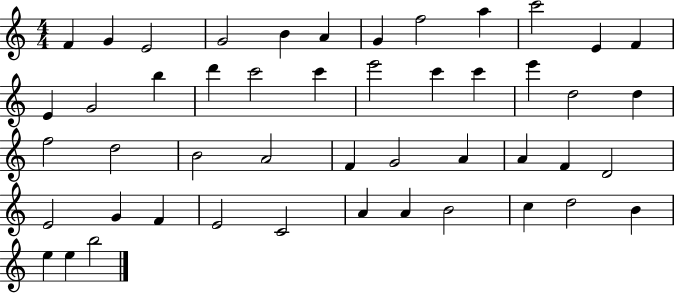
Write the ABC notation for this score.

X:1
T:
M:4/4
L:1/8
K:C
F2 G2 E4 | G4 B2 A2 | G2 f4 a2 | c'4 E2 F2 |
E2 G4 b2 | d'2 c'4 c'2 | e'4 c'2 c'2 | e'2 d4 d2 |
f4 d4 | B4 A4 | F2 G4 A2 | A2 F2 D4 |
E4 G2 F2 | E4 C4 | A2 A2 B4 | c2 d4 B2 |
e2 e2 b4 |]